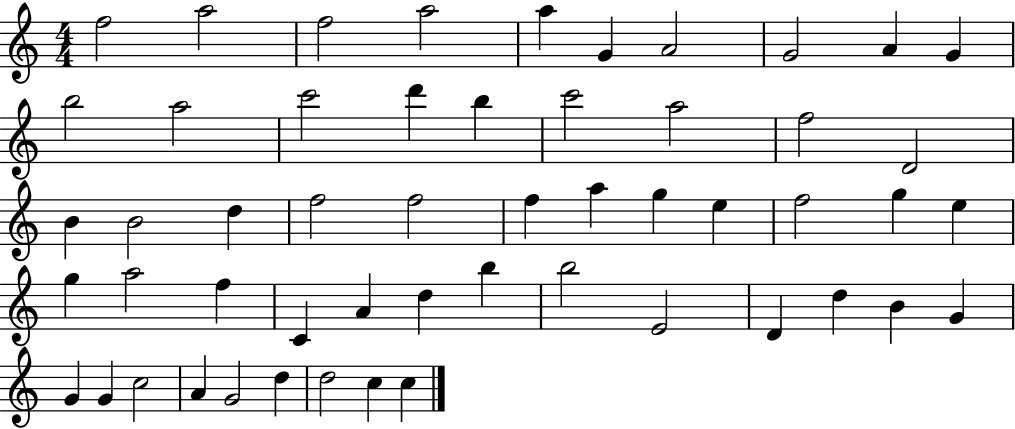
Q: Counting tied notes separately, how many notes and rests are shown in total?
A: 53